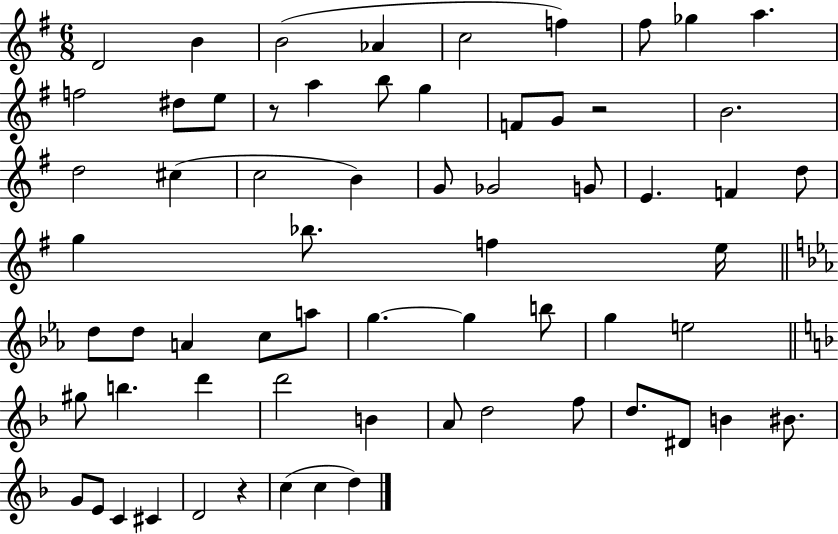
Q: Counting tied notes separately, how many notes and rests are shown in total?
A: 65